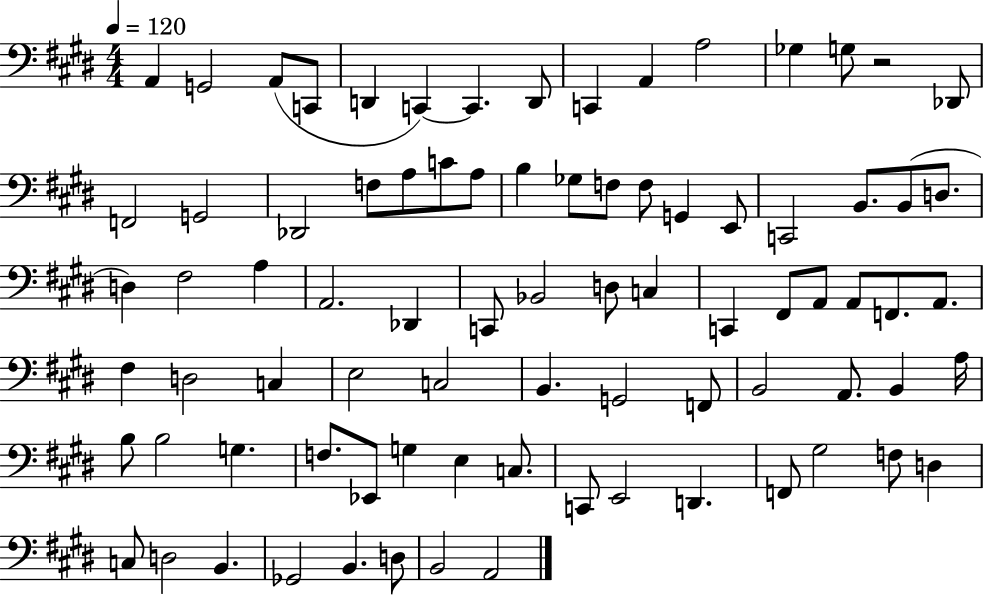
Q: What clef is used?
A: bass